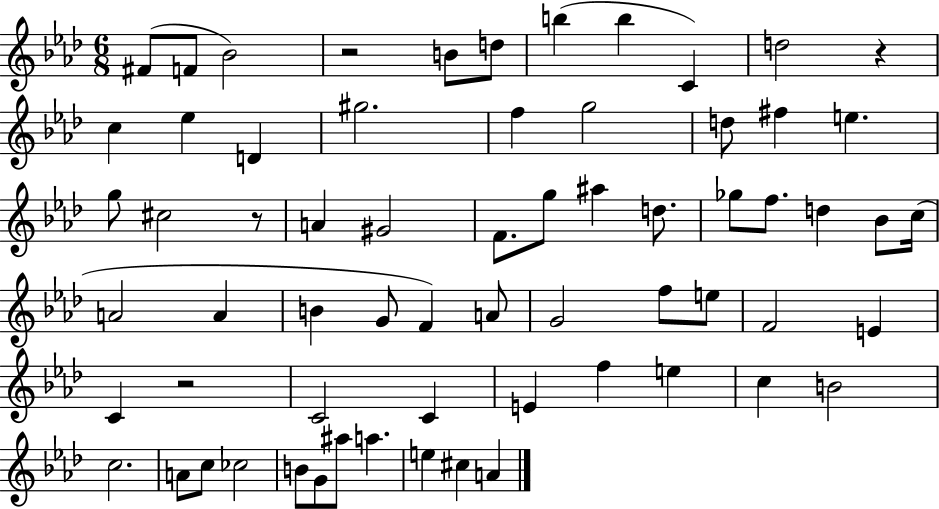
{
  \clef treble
  \numericTimeSignature
  \time 6/8
  \key aes \major
  fis'8( f'8 bes'2) | r2 b'8 d''8 | b''4( b''4 c'4) | d''2 r4 | \break c''4 ees''4 d'4 | gis''2. | f''4 g''2 | d''8 fis''4 e''4. | \break g''8 cis''2 r8 | a'4 gis'2 | f'8. g''8 ais''4 d''8. | ges''8 f''8. d''4 bes'8 c''16( | \break a'2 a'4 | b'4 g'8 f'4) a'8 | g'2 f''8 e''8 | f'2 e'4 | \break c'4 r2 | c'2 c'4 | e'4 f''4 e''4 | c''4 b'2 | \break c''2. | a'8 c''8 ces''2 | b'8 g'8 ais''8 a''4. | e''4 cis''4 a'4 | \break \bar "|."
}